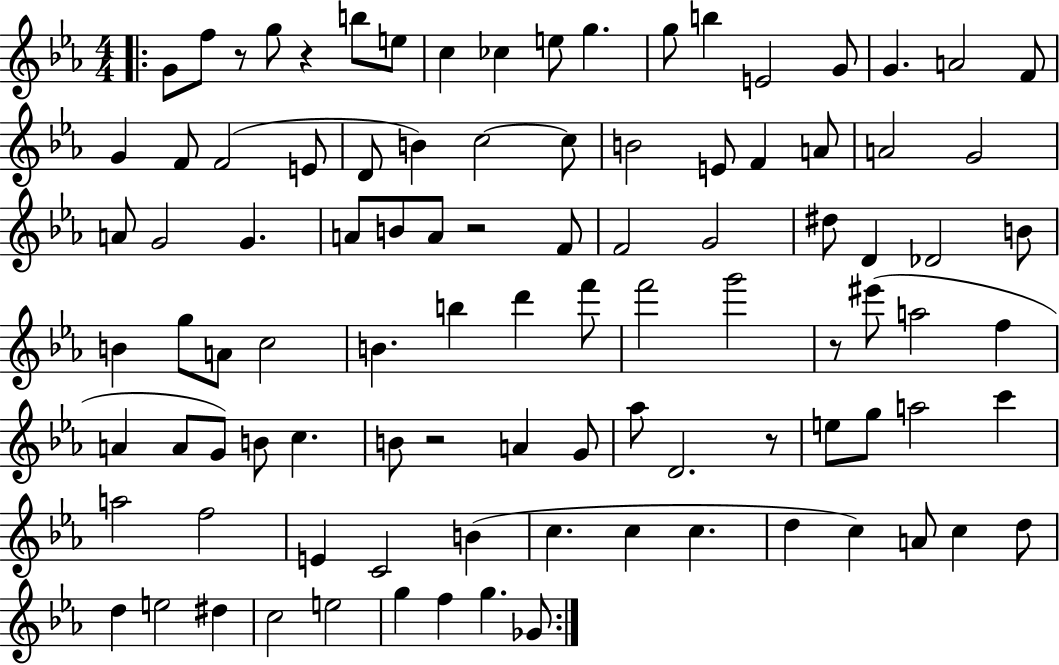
X:1
T:
M:4/4
L:1/8
K:Eb
|: G f z g z2 =b =e | c2 _c2 =e g3 | g =b2 =E4 G | G3 =A4 F |
G2 F (F4 =E | D =B2) c4- c | =B4 =E F2 =A | =A4 G4 |
=A G4 G3 | =A =B =A z4 F | F4 G4 | ^d =D2 _D4 =B |
=B2 g =A c4 | =B3 =b2 d'2 f' | f'4 g'4 | z (^e' =a4 f2 |
=A2 =A G) =B c3 | =B z4 =A2 G | a D6 z | =e g =a4 c'2 |
=a4 f4 | =E2 C4 (=B2 | c3 c2 c3 | d2 c2) =A c2 d |
d2 =e4 ^d2 | c4 =e4 | g2 f2 g3 _G :|